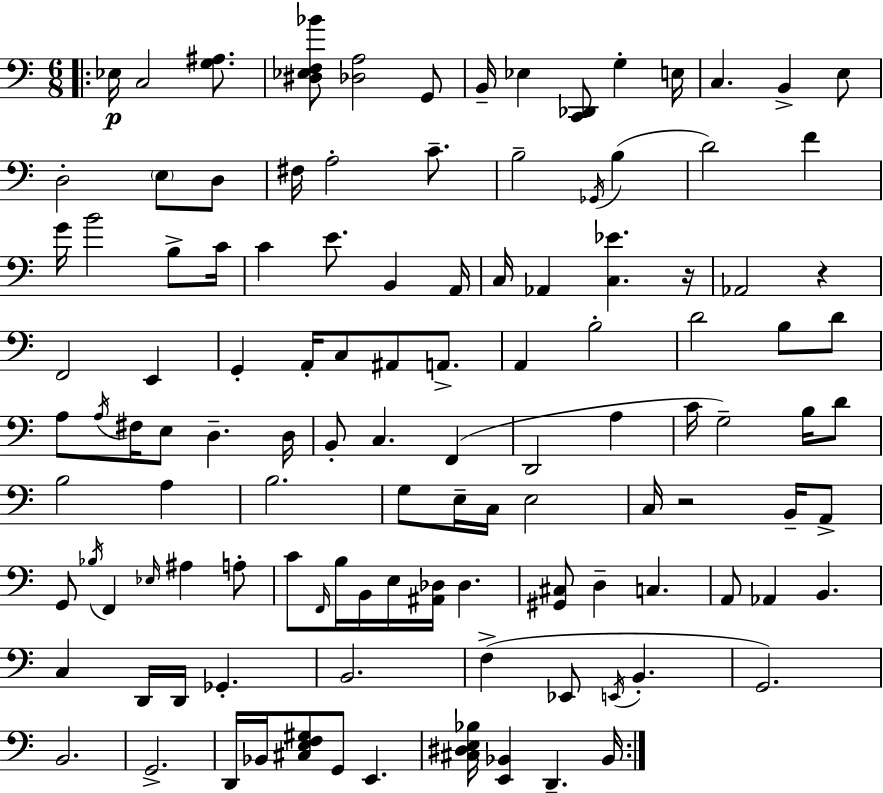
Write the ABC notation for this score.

X:1
T:
M:6/8
L:1/8
K:Am clef=bass
|: !p!_E,/2 C,4 [G,^A,]3/2 | [^D,_E,F,_B] [_D,A,]4 G,, | !tenuto!B,,/2 _E,2 [C,,_D,,] .G,2 =E,/2 | C,3 !accent!B,,2 E, |
.D,4 E, D, | ^F,/2 .A,4 !tenuto!C3/2 | !tenuto!B,4 {/_G,,/2} (B,2 | D4) F2 |
G/2 B4 !accent!B, C/2 | C2 E3/2 B,,2 A,,/2 | C,/2 _A,,2 [C,_E]3 z/2 | _A,,4 z2 |
F,,4 E,,2 | .G,,2 .A,,/2 C, ^A,, !accent!=A,,3/2 | A,,2 .B,4 | D4 B, D |
A, {/A,/2} ^F,/2 E, !tenuto!D,3 D,/2 | .B,, C,3 (F,,2 | D,,4 A,2 | C/2 !tenuto!G,4) B,/2 D |
B,4 A,2 | B,6 | G, !tenuto!E,/2 C,/2 E,4 | C,/2 z4 !tenuto!B,,/2 !accent!A,, |
G,, {/_B,/2} F,,2 {_E,/2} ^A,2 .=A, | C {F,,/2} B,/2 B,,/2 E,/2 [^A,,_D,]/2 _D,3 | [^G,,^C,] !tenuto!D,2 =C,3 | A,, _A,,2 B,,3 |
C,2 D,,/2 D,,/2 ._G,,3 | B,,6 | (!accent!F,2 _E,, {/=E,,/2} .B,,3 | G,,6) |
B,,6 | !accent!G,,6 | D,,/2 _B,,/2 [^C,E,F,^G,] =G,, E,,3 | [^C,^D,E,_B,]/2 [E,,_B,,]2 !tenuto!=D,,3 _B,,/2 :|